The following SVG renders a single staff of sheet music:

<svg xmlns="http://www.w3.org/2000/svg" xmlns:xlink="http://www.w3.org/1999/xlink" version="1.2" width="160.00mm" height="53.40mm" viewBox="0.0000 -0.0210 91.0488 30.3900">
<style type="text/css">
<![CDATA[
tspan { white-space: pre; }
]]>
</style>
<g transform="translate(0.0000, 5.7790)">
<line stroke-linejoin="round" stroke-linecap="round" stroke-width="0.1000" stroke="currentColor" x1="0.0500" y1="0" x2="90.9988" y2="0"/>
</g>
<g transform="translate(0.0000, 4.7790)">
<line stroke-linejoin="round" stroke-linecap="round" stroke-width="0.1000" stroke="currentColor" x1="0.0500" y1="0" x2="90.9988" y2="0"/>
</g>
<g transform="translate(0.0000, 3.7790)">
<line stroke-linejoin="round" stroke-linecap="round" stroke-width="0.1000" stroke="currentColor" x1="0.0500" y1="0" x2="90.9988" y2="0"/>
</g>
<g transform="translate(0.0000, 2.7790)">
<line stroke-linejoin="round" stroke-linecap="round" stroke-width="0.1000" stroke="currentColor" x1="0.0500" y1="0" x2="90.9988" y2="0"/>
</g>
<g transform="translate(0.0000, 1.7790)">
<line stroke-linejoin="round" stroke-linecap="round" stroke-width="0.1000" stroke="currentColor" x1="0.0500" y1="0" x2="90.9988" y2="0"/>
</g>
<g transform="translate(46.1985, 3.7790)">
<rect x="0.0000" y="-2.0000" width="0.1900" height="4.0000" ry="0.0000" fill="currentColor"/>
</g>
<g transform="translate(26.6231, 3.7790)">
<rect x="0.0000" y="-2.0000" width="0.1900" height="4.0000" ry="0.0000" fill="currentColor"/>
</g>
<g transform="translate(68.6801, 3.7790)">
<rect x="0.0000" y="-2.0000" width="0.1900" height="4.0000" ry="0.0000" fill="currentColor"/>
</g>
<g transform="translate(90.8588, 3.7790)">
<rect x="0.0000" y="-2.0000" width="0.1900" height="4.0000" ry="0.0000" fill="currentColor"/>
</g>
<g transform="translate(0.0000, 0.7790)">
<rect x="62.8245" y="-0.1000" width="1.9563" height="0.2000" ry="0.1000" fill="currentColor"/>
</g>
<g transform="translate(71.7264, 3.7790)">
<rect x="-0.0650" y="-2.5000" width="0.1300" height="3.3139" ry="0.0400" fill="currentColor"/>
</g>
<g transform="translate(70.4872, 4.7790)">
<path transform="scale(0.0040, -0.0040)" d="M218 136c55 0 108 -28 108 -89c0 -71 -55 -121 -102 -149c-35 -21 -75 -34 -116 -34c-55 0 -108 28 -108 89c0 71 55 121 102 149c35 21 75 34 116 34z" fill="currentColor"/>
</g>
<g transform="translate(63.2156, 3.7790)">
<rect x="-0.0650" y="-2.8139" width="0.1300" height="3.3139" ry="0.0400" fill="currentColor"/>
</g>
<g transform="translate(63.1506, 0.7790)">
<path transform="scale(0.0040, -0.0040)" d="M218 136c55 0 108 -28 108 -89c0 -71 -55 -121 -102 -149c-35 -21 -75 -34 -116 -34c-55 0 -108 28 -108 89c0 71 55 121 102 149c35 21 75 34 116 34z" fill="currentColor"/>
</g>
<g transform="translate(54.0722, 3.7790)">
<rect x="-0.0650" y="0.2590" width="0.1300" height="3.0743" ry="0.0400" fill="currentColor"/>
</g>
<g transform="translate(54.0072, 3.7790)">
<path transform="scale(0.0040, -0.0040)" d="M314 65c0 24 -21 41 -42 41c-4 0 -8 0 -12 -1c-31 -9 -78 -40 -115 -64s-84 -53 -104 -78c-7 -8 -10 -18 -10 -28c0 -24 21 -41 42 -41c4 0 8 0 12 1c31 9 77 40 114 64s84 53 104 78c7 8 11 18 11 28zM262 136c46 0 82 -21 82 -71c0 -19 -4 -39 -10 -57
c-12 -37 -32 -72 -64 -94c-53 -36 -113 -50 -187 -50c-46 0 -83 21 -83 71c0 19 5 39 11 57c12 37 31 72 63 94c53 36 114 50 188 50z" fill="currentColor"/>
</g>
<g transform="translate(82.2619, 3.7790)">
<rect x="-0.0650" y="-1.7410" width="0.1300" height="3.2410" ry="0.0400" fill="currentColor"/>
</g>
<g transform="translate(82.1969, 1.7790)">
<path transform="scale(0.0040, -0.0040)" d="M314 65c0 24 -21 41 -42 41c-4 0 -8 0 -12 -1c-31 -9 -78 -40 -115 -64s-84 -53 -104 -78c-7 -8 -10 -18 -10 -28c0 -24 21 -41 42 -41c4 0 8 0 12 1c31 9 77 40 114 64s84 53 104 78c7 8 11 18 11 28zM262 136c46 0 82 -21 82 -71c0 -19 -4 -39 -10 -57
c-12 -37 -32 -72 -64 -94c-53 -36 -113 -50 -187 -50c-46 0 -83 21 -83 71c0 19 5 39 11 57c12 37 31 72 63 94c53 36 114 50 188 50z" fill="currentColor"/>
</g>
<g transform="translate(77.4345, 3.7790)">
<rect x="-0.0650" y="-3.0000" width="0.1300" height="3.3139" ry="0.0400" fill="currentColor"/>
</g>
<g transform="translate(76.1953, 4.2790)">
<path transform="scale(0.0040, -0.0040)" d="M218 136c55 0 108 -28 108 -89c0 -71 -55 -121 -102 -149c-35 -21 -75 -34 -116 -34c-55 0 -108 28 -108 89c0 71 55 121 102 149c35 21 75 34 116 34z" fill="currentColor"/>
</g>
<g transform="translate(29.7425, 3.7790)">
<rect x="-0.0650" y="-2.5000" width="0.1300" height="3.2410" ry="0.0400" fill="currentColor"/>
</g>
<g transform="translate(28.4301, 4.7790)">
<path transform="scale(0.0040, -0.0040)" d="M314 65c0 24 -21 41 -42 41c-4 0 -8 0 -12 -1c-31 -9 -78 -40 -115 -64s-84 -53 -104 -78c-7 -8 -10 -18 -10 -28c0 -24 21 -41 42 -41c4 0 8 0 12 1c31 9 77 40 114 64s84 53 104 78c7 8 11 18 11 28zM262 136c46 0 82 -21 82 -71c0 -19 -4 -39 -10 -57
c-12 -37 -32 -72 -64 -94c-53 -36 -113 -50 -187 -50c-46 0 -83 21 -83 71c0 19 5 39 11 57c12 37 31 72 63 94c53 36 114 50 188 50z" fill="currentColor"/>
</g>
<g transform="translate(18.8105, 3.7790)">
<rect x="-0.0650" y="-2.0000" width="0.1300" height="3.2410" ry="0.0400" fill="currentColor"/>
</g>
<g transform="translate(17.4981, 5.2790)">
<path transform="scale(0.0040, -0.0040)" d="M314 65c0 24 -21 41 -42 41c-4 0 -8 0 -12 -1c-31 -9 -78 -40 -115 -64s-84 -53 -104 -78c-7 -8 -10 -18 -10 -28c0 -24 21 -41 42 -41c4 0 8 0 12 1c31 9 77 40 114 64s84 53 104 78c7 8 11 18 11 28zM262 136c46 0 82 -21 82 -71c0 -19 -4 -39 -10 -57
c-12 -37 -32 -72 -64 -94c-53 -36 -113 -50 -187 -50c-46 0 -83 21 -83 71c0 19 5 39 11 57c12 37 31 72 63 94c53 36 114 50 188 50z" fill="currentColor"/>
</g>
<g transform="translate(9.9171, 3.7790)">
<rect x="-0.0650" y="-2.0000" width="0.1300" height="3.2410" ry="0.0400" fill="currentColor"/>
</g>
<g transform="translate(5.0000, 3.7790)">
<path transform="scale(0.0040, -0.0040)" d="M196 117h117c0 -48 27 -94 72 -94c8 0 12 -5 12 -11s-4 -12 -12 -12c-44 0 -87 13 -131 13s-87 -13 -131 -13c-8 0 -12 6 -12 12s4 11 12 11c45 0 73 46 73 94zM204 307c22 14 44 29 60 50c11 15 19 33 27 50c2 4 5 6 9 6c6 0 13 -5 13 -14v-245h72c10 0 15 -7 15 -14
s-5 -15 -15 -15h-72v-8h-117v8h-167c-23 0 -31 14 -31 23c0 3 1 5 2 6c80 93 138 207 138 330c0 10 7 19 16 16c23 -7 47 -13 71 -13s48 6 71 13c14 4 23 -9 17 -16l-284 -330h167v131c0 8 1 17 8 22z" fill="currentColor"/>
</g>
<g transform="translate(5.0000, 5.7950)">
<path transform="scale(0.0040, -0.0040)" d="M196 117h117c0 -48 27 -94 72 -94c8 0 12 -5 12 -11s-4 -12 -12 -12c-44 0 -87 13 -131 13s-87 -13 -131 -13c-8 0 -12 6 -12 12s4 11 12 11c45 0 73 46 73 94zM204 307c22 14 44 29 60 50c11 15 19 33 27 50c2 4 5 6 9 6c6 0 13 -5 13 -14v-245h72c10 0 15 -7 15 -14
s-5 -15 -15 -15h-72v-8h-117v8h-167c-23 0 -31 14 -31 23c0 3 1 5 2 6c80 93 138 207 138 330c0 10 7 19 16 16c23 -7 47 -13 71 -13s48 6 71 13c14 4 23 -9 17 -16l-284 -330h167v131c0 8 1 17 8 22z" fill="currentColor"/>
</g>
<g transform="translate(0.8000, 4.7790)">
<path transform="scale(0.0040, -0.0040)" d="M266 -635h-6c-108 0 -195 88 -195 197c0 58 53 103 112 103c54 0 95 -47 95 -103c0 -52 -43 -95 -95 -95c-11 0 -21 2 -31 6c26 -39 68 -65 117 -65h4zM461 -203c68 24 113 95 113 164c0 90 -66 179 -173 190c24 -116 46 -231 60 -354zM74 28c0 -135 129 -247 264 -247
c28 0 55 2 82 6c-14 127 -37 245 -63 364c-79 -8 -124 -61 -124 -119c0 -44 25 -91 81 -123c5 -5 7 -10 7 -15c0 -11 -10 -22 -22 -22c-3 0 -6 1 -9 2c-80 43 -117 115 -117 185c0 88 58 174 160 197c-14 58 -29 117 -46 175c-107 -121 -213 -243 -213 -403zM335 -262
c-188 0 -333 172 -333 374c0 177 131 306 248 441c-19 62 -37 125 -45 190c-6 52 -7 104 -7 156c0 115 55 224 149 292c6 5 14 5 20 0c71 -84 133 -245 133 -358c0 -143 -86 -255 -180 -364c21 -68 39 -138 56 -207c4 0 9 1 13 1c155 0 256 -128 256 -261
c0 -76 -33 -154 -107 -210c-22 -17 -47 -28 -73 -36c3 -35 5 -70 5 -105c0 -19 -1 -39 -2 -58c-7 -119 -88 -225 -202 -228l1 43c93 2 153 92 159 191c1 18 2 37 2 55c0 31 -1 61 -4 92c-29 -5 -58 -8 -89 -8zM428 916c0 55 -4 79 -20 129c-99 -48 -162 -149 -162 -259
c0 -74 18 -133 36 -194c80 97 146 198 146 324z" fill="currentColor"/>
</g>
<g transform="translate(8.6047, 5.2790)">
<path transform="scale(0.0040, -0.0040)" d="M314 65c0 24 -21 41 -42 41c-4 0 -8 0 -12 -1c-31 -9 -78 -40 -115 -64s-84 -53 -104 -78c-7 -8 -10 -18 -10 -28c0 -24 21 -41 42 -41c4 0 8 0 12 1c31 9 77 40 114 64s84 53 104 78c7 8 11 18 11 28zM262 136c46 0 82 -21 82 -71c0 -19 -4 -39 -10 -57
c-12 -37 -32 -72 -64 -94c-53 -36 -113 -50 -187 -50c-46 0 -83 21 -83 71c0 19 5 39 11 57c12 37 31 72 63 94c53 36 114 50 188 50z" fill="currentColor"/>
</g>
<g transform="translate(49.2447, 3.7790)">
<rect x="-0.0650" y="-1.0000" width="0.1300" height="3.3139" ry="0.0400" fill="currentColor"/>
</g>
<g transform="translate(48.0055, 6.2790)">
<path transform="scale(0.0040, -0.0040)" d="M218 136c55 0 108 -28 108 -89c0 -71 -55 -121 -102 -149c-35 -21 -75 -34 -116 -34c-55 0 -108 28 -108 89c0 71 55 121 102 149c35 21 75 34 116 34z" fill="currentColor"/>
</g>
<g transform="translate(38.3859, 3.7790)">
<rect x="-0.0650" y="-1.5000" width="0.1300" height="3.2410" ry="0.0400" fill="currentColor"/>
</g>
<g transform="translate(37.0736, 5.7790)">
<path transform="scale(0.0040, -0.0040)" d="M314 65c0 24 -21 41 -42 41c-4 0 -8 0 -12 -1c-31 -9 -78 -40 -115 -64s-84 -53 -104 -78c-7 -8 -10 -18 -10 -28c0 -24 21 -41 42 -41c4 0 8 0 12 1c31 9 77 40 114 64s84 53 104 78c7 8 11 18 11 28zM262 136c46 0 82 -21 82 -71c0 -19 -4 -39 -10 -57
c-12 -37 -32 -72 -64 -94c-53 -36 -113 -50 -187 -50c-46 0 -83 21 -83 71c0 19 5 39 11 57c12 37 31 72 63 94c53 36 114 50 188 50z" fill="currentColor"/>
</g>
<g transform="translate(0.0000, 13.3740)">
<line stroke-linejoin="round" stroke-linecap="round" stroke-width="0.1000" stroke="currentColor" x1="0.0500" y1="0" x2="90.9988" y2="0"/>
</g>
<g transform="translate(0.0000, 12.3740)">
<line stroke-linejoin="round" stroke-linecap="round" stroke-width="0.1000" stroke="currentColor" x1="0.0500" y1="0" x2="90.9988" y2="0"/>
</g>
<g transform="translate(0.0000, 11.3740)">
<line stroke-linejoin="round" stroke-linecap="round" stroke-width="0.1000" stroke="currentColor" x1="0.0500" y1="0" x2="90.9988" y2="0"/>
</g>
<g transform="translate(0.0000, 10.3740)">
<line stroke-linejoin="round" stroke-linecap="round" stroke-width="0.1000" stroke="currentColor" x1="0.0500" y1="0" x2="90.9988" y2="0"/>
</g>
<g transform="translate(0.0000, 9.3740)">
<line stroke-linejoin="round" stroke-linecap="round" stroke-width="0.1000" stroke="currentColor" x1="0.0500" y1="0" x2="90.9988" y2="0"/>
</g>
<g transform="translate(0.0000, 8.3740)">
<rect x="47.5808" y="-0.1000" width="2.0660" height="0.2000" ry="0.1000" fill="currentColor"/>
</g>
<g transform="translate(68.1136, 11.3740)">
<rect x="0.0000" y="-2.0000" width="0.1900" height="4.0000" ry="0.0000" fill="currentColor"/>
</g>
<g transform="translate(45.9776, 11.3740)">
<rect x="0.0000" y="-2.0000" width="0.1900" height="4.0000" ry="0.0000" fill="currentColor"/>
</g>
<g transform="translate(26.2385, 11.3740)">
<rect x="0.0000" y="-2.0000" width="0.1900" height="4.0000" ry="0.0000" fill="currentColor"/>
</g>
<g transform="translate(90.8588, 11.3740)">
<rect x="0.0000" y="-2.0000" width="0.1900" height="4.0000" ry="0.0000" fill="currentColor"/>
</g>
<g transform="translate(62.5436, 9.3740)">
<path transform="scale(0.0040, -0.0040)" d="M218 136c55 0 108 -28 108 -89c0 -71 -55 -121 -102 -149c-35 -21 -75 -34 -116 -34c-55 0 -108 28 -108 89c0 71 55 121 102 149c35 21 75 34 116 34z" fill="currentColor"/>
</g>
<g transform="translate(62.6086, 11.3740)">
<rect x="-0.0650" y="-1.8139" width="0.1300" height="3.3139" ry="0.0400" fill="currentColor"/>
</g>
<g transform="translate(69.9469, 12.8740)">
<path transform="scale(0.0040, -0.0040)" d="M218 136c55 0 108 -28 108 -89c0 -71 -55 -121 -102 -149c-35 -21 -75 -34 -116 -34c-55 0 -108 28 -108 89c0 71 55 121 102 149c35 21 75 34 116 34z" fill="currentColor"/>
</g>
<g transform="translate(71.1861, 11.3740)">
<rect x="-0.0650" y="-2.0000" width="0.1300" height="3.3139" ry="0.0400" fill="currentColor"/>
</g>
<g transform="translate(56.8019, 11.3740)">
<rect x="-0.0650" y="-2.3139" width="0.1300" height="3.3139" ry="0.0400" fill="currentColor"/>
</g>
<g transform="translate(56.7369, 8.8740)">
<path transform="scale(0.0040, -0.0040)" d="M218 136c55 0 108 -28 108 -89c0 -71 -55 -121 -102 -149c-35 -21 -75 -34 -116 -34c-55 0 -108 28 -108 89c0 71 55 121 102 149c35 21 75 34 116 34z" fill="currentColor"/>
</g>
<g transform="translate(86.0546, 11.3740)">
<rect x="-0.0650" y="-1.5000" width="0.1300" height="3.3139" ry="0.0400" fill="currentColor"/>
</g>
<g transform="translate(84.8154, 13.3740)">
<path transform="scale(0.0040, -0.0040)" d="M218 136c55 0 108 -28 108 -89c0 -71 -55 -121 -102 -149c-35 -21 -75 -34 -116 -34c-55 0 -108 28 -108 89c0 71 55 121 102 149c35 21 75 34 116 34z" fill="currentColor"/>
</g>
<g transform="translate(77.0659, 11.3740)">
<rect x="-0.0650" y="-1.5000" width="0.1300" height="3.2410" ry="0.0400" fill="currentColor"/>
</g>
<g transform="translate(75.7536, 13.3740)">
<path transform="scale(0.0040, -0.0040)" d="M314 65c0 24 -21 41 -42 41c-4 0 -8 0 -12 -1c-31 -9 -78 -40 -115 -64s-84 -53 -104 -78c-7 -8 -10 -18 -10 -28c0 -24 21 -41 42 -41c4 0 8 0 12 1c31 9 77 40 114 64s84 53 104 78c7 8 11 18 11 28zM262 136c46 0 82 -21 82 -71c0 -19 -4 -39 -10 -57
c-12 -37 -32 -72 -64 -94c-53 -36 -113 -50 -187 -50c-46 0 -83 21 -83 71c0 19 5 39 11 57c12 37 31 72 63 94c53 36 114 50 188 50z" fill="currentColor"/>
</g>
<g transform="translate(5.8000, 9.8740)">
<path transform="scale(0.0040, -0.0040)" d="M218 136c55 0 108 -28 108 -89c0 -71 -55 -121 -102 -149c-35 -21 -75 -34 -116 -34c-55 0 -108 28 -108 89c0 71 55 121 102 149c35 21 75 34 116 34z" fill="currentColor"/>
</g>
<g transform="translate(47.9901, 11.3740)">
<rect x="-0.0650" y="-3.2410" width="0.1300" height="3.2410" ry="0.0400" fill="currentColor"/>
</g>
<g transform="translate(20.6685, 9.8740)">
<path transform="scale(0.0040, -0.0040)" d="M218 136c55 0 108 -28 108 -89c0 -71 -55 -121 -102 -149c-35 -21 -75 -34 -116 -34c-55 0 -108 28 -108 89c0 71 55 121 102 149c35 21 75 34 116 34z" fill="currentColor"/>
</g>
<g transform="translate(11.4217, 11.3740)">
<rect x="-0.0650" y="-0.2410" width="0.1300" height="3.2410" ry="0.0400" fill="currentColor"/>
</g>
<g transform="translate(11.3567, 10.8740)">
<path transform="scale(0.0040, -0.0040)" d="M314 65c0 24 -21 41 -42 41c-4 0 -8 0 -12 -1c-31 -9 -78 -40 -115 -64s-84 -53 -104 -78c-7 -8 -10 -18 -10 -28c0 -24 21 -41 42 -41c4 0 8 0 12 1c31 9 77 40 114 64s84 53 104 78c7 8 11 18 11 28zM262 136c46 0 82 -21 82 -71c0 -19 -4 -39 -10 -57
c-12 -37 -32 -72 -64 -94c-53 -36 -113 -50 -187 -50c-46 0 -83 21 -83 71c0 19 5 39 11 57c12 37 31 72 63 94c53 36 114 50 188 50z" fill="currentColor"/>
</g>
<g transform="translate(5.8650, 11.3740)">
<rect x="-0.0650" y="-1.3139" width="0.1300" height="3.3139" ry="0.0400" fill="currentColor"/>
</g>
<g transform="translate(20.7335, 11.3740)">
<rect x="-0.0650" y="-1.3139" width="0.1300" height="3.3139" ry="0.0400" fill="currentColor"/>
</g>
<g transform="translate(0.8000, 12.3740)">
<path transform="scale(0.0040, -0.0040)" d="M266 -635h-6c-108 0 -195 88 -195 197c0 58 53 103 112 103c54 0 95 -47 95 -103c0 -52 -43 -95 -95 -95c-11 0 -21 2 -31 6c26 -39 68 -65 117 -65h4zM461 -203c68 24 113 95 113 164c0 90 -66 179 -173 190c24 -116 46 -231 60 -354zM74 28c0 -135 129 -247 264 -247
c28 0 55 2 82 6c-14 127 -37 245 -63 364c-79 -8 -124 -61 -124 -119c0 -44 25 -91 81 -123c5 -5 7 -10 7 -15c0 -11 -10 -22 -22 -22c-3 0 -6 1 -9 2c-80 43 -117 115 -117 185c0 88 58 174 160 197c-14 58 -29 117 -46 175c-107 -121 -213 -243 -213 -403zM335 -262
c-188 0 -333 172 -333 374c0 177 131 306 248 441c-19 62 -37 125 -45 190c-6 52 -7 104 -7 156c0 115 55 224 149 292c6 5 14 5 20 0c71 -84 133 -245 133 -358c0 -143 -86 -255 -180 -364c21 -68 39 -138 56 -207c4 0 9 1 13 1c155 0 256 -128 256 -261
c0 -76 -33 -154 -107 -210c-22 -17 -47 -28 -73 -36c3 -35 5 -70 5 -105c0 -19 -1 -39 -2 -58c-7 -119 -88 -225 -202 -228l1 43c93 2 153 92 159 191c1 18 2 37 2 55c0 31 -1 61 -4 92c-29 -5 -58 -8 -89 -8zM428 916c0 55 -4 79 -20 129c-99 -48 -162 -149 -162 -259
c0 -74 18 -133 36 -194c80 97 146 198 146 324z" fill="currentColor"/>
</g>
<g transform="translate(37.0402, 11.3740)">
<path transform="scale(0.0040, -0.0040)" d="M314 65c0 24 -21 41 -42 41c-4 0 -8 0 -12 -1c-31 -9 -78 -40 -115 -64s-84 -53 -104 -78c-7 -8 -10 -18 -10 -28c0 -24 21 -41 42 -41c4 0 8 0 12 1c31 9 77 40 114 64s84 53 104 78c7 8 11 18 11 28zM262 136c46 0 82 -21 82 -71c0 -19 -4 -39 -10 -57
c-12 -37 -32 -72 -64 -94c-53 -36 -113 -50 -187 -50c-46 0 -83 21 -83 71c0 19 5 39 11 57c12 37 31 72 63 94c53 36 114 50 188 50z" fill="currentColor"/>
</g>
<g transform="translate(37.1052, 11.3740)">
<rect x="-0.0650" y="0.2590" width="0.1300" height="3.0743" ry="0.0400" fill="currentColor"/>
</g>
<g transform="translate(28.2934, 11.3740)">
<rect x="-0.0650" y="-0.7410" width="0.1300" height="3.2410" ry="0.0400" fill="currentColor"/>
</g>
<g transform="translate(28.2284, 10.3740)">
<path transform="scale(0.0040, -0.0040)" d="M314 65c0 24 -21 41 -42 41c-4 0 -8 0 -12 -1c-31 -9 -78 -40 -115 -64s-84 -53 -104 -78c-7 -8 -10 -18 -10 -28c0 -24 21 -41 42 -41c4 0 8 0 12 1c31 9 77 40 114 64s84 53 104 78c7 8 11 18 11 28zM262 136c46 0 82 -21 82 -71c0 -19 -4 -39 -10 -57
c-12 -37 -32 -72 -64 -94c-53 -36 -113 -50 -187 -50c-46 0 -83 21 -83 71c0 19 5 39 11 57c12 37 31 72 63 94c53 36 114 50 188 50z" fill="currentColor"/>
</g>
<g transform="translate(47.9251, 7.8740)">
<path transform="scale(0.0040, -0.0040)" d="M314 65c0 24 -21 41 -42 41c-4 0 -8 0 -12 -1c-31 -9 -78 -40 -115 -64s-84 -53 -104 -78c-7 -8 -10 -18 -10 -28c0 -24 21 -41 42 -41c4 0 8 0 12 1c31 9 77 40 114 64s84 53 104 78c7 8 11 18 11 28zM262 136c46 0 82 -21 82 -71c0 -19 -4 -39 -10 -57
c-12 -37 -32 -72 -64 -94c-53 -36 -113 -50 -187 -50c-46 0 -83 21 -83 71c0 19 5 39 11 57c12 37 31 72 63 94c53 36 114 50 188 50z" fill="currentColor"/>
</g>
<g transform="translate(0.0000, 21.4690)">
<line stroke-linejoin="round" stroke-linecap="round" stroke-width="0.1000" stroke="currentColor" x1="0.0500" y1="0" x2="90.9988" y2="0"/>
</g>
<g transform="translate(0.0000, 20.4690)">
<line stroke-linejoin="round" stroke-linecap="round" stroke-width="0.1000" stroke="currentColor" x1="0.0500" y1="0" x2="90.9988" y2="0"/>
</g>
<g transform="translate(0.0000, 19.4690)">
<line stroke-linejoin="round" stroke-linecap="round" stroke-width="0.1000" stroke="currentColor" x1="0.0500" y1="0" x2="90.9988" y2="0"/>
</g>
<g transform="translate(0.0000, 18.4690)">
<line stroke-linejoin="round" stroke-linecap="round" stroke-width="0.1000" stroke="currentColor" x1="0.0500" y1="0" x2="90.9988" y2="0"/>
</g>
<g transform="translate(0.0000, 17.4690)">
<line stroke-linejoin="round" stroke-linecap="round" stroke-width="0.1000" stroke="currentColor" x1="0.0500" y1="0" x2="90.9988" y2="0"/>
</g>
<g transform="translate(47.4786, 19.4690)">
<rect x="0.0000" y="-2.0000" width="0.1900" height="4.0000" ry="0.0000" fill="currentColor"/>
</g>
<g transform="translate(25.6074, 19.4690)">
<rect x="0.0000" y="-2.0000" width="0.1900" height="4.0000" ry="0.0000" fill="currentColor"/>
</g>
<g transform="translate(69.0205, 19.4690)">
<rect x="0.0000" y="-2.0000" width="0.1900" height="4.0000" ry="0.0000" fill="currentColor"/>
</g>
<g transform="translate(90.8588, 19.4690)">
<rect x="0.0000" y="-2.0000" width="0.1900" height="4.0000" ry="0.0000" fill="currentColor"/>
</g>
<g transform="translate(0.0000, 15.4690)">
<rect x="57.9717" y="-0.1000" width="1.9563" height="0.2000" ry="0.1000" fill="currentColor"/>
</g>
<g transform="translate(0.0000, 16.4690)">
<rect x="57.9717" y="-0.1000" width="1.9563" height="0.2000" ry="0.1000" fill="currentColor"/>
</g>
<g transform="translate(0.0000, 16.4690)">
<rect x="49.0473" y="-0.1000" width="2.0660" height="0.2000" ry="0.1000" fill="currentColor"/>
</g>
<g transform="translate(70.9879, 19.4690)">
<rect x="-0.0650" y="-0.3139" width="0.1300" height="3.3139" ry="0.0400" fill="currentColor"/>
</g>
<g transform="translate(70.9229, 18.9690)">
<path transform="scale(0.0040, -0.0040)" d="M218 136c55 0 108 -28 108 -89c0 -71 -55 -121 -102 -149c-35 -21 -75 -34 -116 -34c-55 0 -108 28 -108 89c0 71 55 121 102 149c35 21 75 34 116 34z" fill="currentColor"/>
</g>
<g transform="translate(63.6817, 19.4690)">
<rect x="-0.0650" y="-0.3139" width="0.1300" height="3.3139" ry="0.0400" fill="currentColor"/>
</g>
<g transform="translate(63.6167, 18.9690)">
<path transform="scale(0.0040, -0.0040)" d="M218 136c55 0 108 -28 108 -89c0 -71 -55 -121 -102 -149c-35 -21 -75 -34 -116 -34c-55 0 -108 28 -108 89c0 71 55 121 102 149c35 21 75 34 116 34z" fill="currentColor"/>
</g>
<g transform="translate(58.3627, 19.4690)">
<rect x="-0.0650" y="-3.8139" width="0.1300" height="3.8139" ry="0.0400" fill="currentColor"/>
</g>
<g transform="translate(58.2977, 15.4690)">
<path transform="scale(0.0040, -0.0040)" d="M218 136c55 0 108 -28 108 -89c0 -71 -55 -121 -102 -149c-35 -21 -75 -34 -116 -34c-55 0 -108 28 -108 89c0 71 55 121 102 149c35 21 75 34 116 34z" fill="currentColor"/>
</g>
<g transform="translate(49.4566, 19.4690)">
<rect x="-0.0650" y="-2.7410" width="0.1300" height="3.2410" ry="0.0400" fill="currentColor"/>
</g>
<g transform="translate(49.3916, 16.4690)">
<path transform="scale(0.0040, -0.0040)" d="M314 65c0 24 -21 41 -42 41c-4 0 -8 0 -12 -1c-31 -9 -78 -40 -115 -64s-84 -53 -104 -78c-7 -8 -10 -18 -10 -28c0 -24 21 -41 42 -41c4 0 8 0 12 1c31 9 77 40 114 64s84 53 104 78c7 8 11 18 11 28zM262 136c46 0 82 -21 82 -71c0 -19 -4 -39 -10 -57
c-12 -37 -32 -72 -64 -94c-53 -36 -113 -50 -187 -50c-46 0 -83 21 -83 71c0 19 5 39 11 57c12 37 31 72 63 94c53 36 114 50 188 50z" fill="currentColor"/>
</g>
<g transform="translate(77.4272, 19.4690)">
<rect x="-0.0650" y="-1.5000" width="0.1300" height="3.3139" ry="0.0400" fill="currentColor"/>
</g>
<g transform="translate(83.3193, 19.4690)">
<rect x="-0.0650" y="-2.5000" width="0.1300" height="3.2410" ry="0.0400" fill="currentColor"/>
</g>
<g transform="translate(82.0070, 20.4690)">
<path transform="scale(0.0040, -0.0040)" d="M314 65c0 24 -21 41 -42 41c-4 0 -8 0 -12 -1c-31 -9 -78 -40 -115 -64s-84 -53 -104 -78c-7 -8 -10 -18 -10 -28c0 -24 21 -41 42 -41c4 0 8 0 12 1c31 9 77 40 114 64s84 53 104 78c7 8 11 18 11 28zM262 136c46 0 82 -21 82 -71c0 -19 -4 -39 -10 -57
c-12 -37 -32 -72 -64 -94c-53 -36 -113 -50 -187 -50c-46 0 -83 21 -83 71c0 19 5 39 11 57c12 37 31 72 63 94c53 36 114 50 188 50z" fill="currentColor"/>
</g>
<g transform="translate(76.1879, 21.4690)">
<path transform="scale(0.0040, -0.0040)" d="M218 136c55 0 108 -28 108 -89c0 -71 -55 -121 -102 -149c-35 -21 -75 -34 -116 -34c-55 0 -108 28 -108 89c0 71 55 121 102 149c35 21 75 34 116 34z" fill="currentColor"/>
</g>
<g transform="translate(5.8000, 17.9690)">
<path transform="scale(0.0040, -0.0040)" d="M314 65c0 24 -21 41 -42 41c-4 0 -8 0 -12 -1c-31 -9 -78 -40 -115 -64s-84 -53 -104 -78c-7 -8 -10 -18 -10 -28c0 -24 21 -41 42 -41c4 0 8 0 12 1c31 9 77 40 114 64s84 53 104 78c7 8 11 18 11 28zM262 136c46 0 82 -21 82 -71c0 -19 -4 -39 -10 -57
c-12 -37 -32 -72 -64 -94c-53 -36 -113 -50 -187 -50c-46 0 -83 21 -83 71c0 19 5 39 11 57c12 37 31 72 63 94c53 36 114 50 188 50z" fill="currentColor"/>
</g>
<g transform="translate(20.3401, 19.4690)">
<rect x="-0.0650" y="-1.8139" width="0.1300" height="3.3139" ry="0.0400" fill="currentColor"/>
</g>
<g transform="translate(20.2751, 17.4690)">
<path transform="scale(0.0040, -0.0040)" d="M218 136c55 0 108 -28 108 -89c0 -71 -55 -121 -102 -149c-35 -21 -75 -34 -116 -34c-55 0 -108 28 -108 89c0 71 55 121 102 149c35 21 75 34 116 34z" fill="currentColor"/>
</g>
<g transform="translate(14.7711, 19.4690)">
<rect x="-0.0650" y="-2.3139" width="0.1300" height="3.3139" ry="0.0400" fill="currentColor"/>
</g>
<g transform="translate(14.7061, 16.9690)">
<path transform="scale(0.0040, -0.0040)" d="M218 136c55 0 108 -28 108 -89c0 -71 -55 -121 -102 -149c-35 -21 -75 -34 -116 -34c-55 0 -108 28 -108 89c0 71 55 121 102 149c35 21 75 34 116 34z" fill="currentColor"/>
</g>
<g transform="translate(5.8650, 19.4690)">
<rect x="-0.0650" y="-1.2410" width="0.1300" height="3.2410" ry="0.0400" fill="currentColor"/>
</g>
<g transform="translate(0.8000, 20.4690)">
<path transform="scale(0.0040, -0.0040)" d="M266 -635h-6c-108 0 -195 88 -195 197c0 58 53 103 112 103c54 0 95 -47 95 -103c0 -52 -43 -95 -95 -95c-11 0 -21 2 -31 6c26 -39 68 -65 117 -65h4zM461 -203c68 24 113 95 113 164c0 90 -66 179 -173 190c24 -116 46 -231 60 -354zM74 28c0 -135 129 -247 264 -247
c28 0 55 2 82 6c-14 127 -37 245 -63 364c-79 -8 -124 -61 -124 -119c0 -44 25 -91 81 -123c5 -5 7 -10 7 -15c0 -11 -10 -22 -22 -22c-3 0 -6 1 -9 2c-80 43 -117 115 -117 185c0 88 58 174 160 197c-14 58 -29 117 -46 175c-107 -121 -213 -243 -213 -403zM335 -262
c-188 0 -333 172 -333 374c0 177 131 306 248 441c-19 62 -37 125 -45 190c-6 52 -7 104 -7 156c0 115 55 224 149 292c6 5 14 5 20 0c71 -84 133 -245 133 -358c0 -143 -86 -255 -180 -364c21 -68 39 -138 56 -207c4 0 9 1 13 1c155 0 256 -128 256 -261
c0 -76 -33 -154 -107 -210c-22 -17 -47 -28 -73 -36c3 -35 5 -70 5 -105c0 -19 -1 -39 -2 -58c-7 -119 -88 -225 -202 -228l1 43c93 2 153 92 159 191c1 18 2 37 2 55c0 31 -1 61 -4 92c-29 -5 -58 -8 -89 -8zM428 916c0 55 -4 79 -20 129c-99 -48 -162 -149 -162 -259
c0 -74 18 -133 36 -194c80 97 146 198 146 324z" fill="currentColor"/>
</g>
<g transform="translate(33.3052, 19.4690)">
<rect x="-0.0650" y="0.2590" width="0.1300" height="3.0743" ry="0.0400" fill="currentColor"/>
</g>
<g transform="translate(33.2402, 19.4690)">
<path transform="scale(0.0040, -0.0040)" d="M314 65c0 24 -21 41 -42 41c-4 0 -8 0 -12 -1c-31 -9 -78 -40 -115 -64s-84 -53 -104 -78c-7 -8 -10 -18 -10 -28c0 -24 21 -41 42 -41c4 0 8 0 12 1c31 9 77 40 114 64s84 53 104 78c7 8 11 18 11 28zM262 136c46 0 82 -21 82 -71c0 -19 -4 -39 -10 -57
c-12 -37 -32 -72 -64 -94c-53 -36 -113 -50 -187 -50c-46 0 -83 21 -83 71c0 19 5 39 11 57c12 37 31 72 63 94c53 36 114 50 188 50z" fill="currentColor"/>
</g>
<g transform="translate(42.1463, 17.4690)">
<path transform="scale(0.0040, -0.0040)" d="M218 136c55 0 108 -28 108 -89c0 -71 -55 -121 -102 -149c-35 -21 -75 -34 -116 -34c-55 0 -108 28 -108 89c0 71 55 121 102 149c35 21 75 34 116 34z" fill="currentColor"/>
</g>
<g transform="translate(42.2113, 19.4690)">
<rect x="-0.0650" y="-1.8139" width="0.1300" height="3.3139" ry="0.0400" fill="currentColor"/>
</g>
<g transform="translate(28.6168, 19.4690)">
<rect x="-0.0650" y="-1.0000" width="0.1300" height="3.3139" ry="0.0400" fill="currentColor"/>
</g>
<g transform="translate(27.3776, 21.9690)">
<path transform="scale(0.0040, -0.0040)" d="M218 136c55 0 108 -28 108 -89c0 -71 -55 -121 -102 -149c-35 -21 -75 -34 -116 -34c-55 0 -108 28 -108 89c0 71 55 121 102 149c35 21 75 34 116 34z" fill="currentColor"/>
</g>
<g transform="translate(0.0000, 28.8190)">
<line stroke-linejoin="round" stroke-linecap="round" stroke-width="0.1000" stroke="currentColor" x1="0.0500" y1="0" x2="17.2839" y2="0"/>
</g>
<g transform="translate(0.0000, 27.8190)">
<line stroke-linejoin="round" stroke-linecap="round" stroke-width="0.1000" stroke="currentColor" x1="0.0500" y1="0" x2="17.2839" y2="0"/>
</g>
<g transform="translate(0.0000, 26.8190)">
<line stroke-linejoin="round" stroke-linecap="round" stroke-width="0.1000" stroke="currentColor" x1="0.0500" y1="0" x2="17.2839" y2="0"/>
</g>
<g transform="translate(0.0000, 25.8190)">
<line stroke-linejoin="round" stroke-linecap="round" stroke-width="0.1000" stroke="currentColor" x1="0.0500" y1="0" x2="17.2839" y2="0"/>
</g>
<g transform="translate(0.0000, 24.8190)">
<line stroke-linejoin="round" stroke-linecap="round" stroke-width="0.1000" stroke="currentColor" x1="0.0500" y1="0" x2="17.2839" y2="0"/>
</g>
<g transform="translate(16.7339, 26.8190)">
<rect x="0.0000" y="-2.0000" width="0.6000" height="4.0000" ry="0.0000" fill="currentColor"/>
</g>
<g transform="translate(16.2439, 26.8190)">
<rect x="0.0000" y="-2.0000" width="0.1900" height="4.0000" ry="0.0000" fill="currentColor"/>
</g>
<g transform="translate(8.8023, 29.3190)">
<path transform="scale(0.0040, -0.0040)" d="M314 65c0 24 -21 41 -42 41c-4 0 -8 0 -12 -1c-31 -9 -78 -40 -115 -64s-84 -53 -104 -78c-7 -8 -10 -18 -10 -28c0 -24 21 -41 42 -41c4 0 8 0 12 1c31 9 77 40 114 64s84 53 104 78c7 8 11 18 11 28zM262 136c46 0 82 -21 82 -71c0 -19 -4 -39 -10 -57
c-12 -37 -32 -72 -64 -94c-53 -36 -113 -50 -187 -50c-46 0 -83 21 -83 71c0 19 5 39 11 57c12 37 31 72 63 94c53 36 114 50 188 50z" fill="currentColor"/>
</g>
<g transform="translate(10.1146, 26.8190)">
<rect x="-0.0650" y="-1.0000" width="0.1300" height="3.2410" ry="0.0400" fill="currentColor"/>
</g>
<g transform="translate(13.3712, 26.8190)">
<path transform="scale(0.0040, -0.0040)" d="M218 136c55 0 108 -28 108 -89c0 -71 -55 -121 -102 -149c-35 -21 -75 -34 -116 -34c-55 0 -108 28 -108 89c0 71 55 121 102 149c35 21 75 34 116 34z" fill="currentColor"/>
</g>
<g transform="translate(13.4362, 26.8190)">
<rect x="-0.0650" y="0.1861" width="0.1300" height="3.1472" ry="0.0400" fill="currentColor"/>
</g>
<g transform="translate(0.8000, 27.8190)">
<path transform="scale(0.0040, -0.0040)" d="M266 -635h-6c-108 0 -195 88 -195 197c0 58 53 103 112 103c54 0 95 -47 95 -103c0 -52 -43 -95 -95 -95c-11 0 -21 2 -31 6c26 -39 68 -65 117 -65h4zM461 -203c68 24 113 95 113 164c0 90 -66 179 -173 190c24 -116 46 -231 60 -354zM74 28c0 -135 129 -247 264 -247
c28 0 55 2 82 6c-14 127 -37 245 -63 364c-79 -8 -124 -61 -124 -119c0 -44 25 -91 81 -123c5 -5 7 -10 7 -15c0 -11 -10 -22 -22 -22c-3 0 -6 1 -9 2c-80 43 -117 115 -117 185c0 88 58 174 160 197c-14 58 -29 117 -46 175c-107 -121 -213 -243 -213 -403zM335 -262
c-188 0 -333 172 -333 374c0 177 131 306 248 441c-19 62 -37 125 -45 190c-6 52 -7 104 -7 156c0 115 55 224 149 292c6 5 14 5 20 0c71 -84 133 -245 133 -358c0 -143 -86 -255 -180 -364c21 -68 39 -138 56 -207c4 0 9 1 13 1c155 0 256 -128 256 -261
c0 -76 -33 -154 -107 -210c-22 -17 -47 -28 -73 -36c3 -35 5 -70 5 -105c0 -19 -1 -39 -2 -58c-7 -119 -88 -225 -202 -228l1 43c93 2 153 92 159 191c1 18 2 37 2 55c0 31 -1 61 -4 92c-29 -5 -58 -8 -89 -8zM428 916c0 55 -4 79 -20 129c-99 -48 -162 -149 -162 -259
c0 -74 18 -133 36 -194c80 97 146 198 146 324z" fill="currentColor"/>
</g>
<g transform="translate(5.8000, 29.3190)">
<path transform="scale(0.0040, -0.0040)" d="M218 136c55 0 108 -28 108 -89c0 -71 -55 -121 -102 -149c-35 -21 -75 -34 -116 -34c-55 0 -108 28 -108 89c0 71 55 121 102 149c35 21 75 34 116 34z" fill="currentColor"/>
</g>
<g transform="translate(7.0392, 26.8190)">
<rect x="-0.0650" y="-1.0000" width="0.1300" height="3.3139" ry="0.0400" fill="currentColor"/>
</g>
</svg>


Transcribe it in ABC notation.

X:1
T:
M:4/4
L:1/8
K:C
F4 F4 | G4 E4 | D2 B4 a2 | G2 A2 f4 |
e2 c4 e2 | d4 B4 | b4 g2 f2 | F2 E4 E2 |
e4 g2 f2 | D2 B4 f2 | a4 c'2 c2 | c2 E2 G4 |
D2 D4 B2 |]